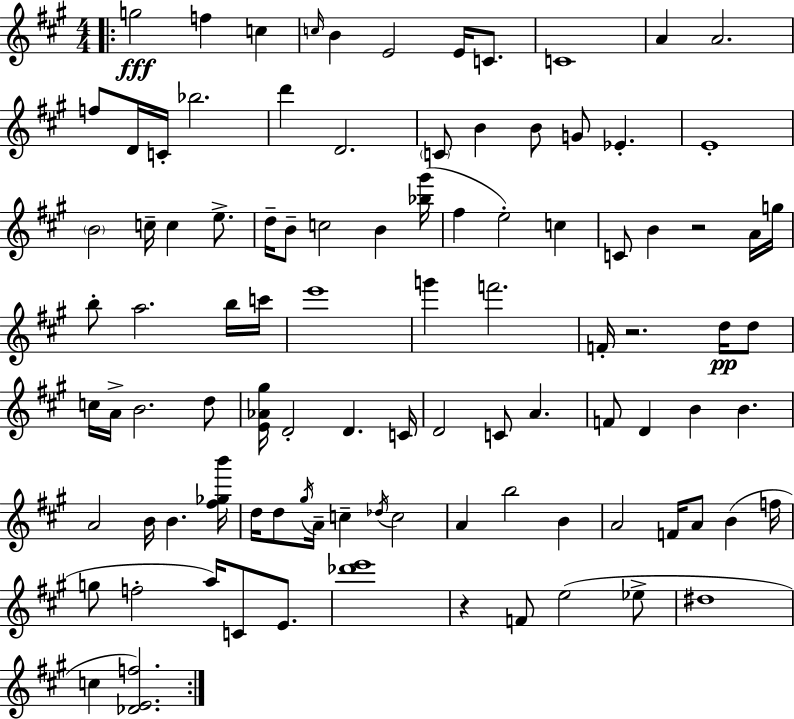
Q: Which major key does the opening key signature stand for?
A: A major